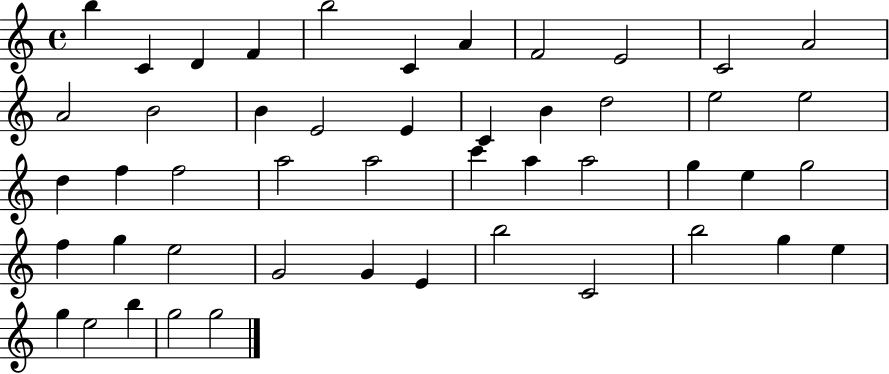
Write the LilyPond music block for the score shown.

{
  \clef treble
  \time 4/4
  \defaultTimeSignature
  \key c \major
  b''4 c'4 d'4 f'4 | b''2 c'4 a'4 | f'2 e'2 | c'2 a'2 | \break a'2 b'2 | b'4 e'2 e'4 | c'4 b'4 d''2 | e''2 e''2 | \break d''4 f''4 f''2 | a''2 a''2 | c'''4 a''4 a''2 | g''4 e''4 g''2 | \break f''4 g''4 e''2 | g'2 g'4 e'4 | b''2 c'2 | b''2 g''4 e''4 | \break g''4 e''2 b''4 | g''2 g''2 | \bar "|."
}